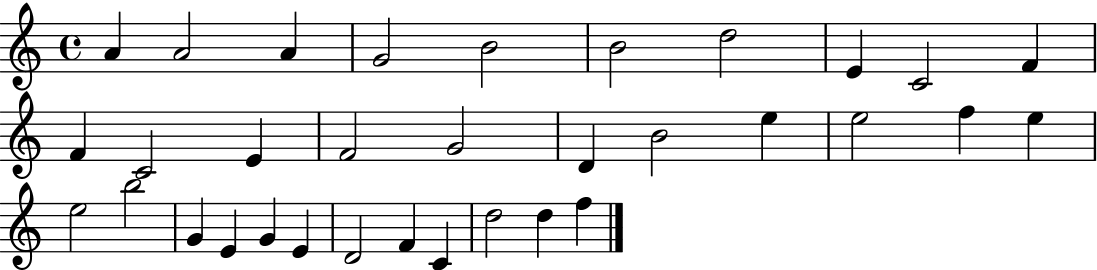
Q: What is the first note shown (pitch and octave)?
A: A4